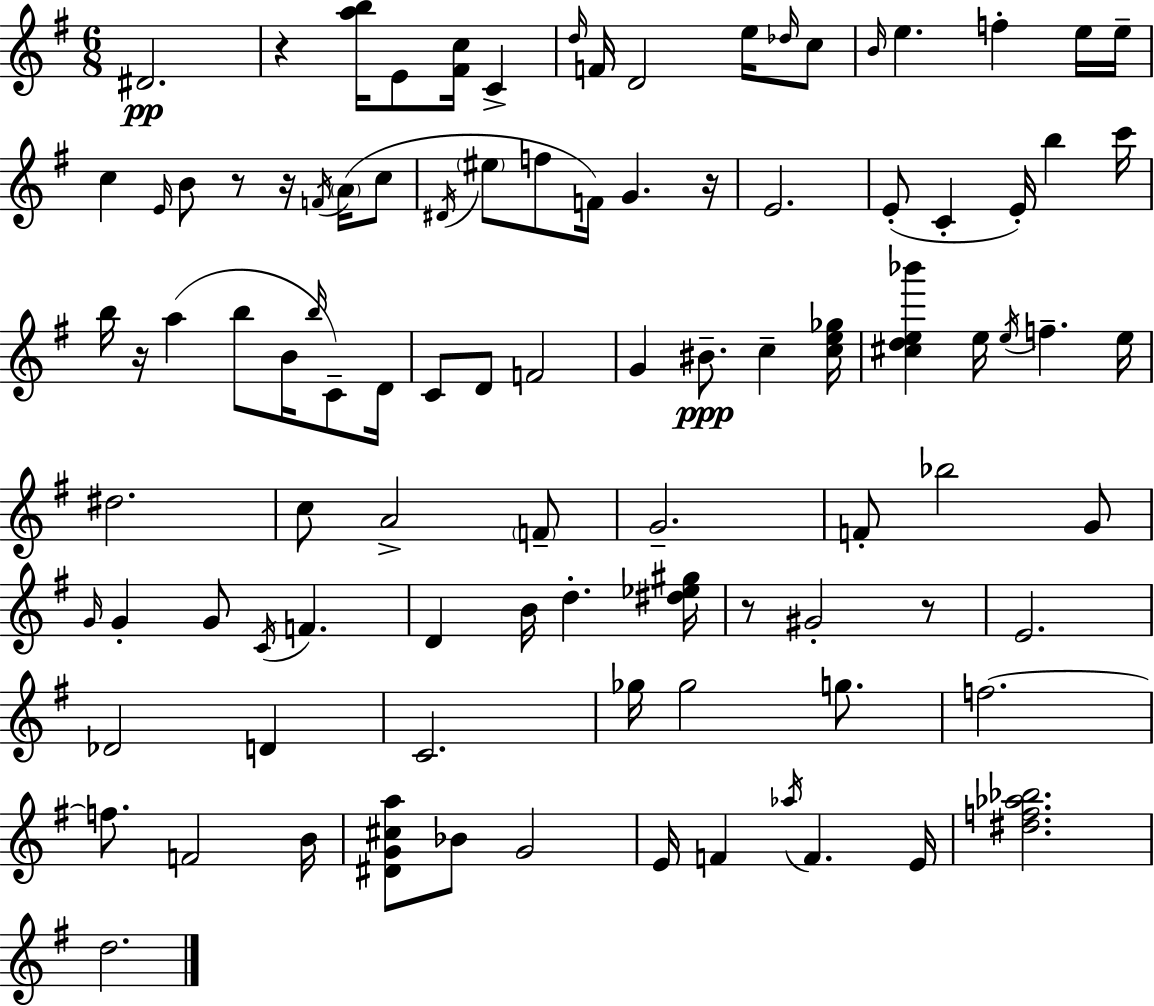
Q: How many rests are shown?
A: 7